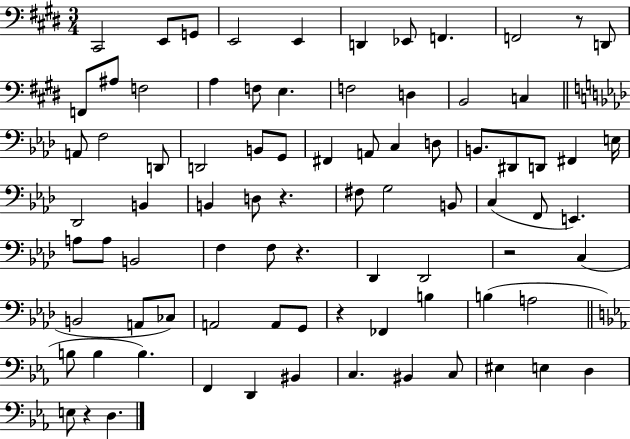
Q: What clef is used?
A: bass